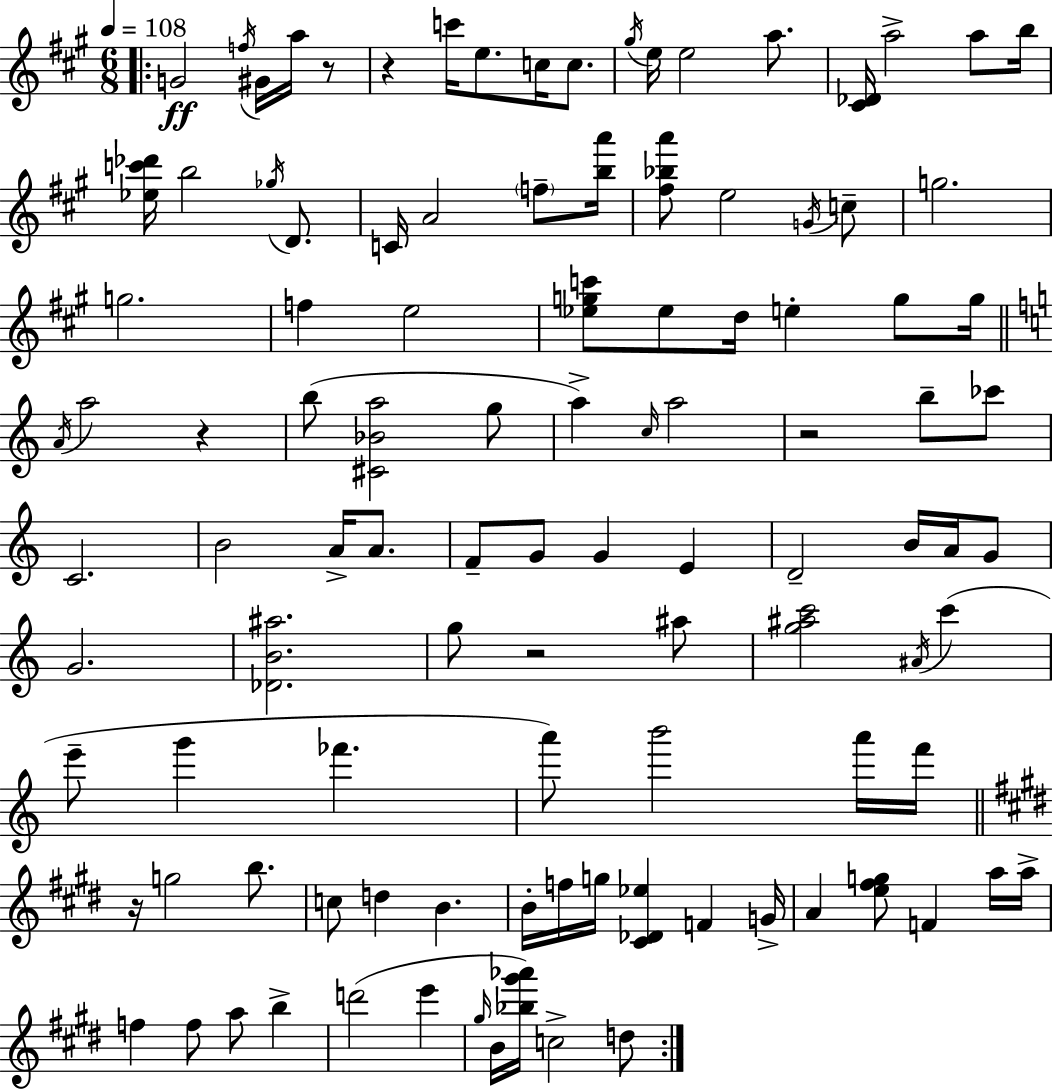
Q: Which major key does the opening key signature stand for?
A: A major